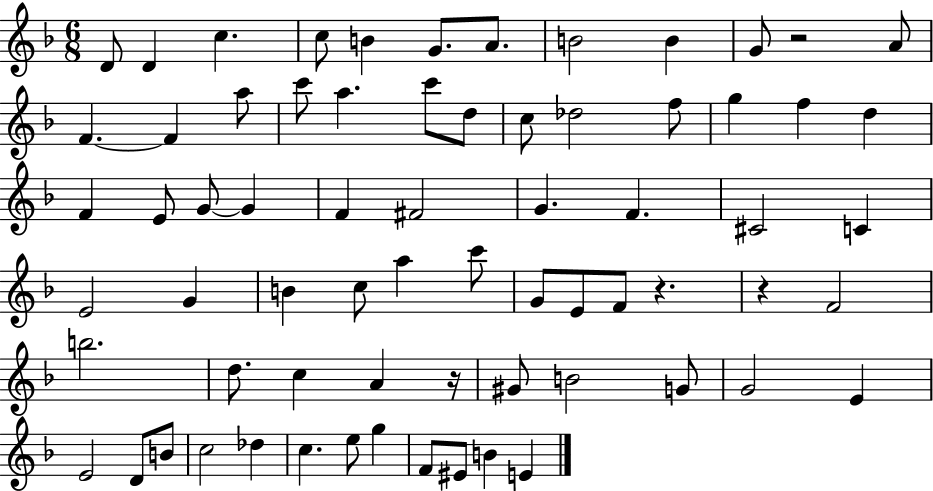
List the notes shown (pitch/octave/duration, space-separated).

D4/e D4/q C5/q. C5/e B4/q G4/e. A4/e. B4/h B4/q G4/e R/h A4/e F4/q. F4/q A5/e C6/e A5/q. C6/e D5/e C5/e Db5/h F5/e G5/q F5/q D5/q F4/q E4/e G4/e G4/q F4/q F#4/h G4/q. F4/q. C#4/h C4/q E4/h G4/q B4/q C5/e A5/q C6/e G4/e E4/e F4/e R/q. R/q F4/h B5/h. D5/e. C5/q A4/q R/s G#4/e B4/h G4/e G4/h E4/q E4/h D4/e B4/e C5/h Db5/q C5/q. E5/e G5/q F4/e E#4/e B4/q E4/q